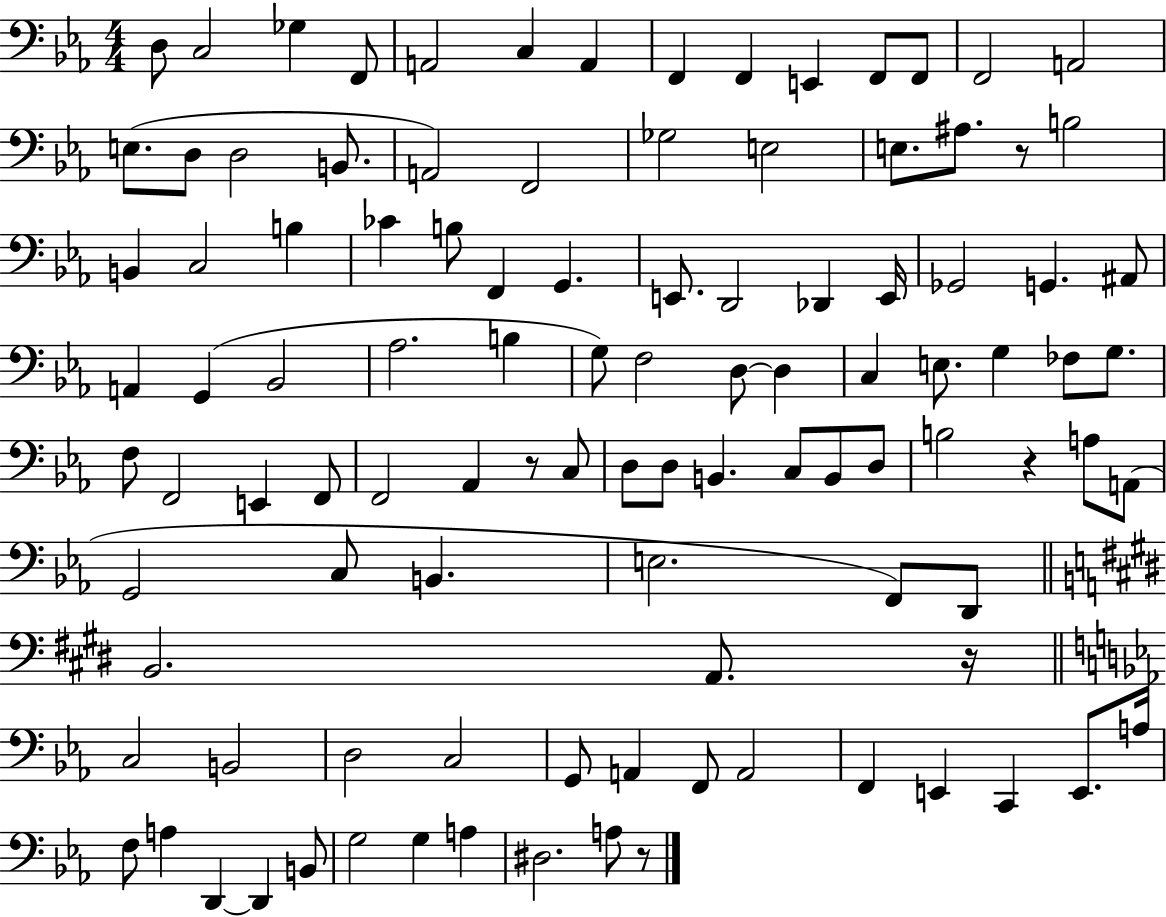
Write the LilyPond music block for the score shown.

{
  \clef bass
  \numericTimeSignature
  \time 4/4
  \key ees \major
  d8 c2 ges4 f,8 | a,2 c4 a,4 | f,4 f,4 e,4 f,8 f,8 | f,2 a,2 | \break e8.( d8 d2 b,8. | a,2) f,2 | ges2 e2 | e8. ais8. r8 b2 | \break b,4 c2 b4 | ces'4 b8 f,4 g,4. | e,8. d,2 des,4 e,16 | ges,2 g,4. ais,8 | \break a,4 g,4( bes,2 | aes2. b4 | g8) f2 d8~ d4 | c4 e8. g4 fes8 g8. | \break f8 f,2 e,4 f,8 | f,2 aes,4 r8 c8 | d8 d8 b,4. c8 b,8 d8 | b2 r4 a8 a,8( | \break g,2 c8 b,4. | e2. f,8) d,8 | \bar "||" \break \key e \major b,2. a,8. r16 | \bar "||" \break \key ees \major c2 b,2 | d2 c2 | g,8 a,4 f,8 a,2 | f,4 e,4 c,4 e,8. a16 | \break f8 a4 d,4~ d,4 b,8 | g2 g4 a4 | dis2. a8 r8 | \bar "|."
}